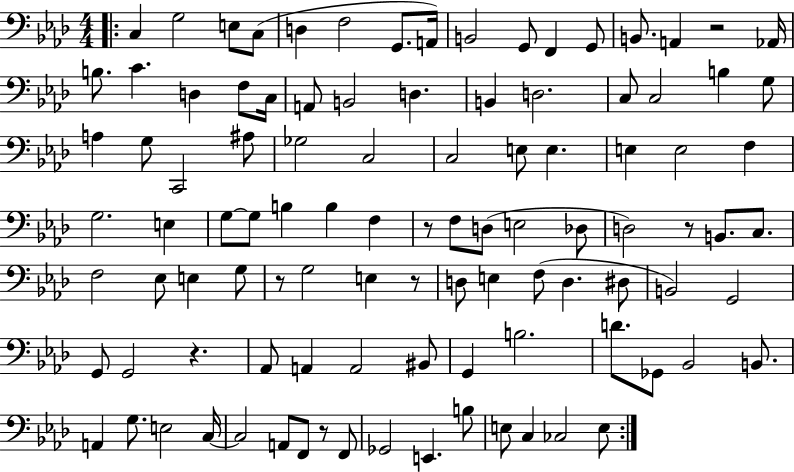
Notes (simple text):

C3/q G3/h E3/e C3/e D3/q F3/h G2/e. A2/s B2/h G2/e F2/q G2/e B2/e. A2/q R/h Ab2/s B3/e. C4/q. D3/q F3/e C3/s A2/e B2/h D3/q. B2/q D3/h. C3/e C3/h B3/q G3/e A3/q G3/e C2/h A#3/e Gb3/h C3/h C3/h E3/e E3/q. E3/q E3/h F3/q G3/h. E3/q G3/e G3/e B3/q B3/q F3/q R/e F3/e D3/e E3/h Db3/e D3/h R/e B2/e. C3/e. F3/h Eb3/e E3/q G3/e R/e G3/h E3/q R/e D3/e E3/q F3/e D3/q. D#3/e B2/h G2/h G2/e G2/h R/q. Ab2/e A2/q A2/h B#2/e G2/q B3/h. D4/e. Gb2/e Bb2/h B2/e. A2/q G3/e. E3/h C3/s C3/h A2/e F2/e R/e F2/e Gb2/h E2/q. B3/e E3/e C3/q Cb3/h E3/e